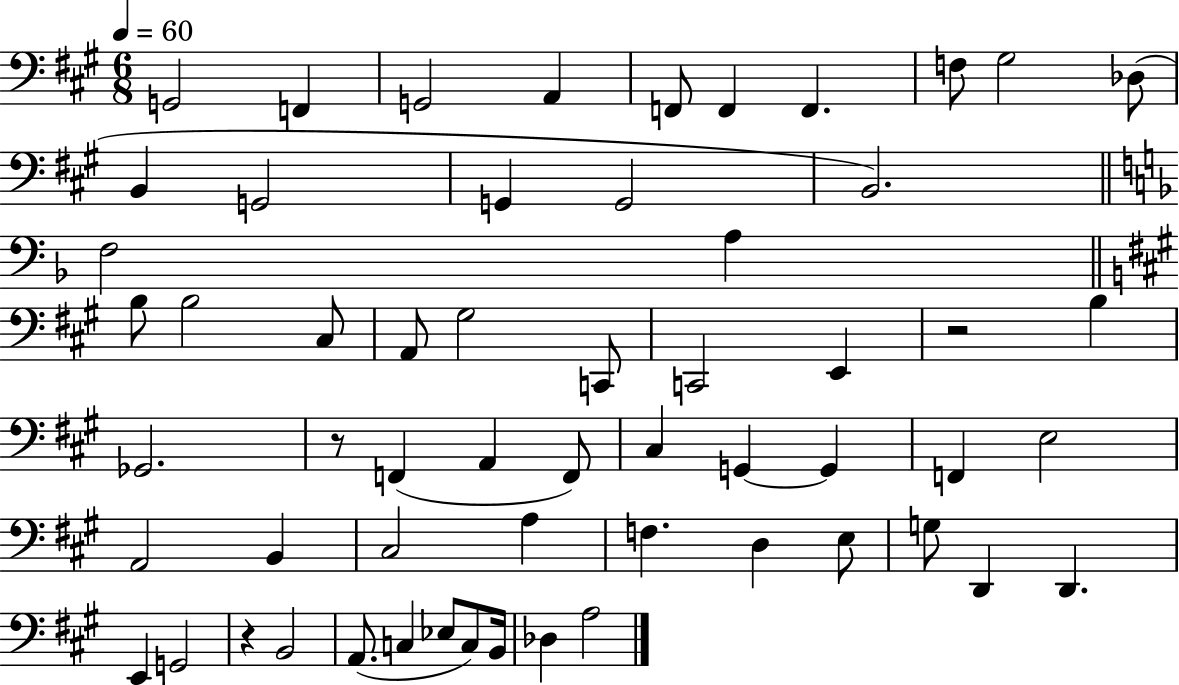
{
  \clef bass
  \numericTimeSignature
  \time 6/8
  \key a \major
  \tempo 4 = 60
  g,2 f,4 | g,2 a,4 | f,8 f,4 f,4. | f8 gis2 des8( | \break b,4 g,2 | g,4 g,2 | b,2.) | \bar "||" \break \key d \minor f2 a4 | \bar "||" \break \key a \major b8 b2 cis8 | a,8 gis2 c,8 | c,2 e,4 | r2 b4 | \break ges,2. | r8 f,4( a,4 f,8) | cis4 g,4~ g,4 | f,4 e2 | \break a,2 b,4 | cis2 a4 | f4. d4 e8 | g8 d,4 d,4. | \break e,4 g,2 | r4 b,2 | a,8.( c4 ees8 c8) b,16 | des4 a2 | \break \bar "|."
}